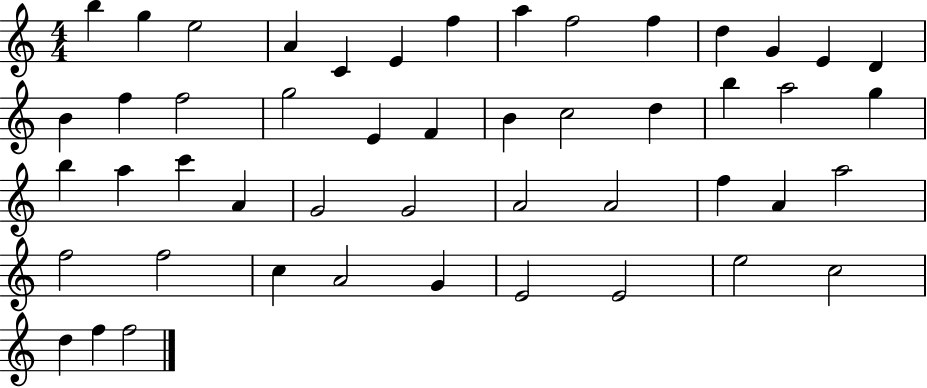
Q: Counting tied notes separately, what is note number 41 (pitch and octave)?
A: A4